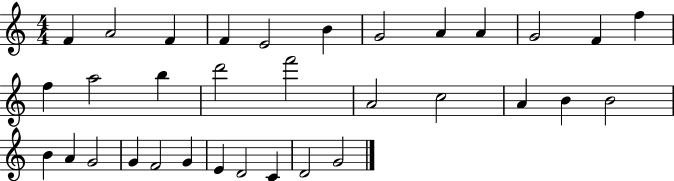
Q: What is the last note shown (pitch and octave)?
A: G4